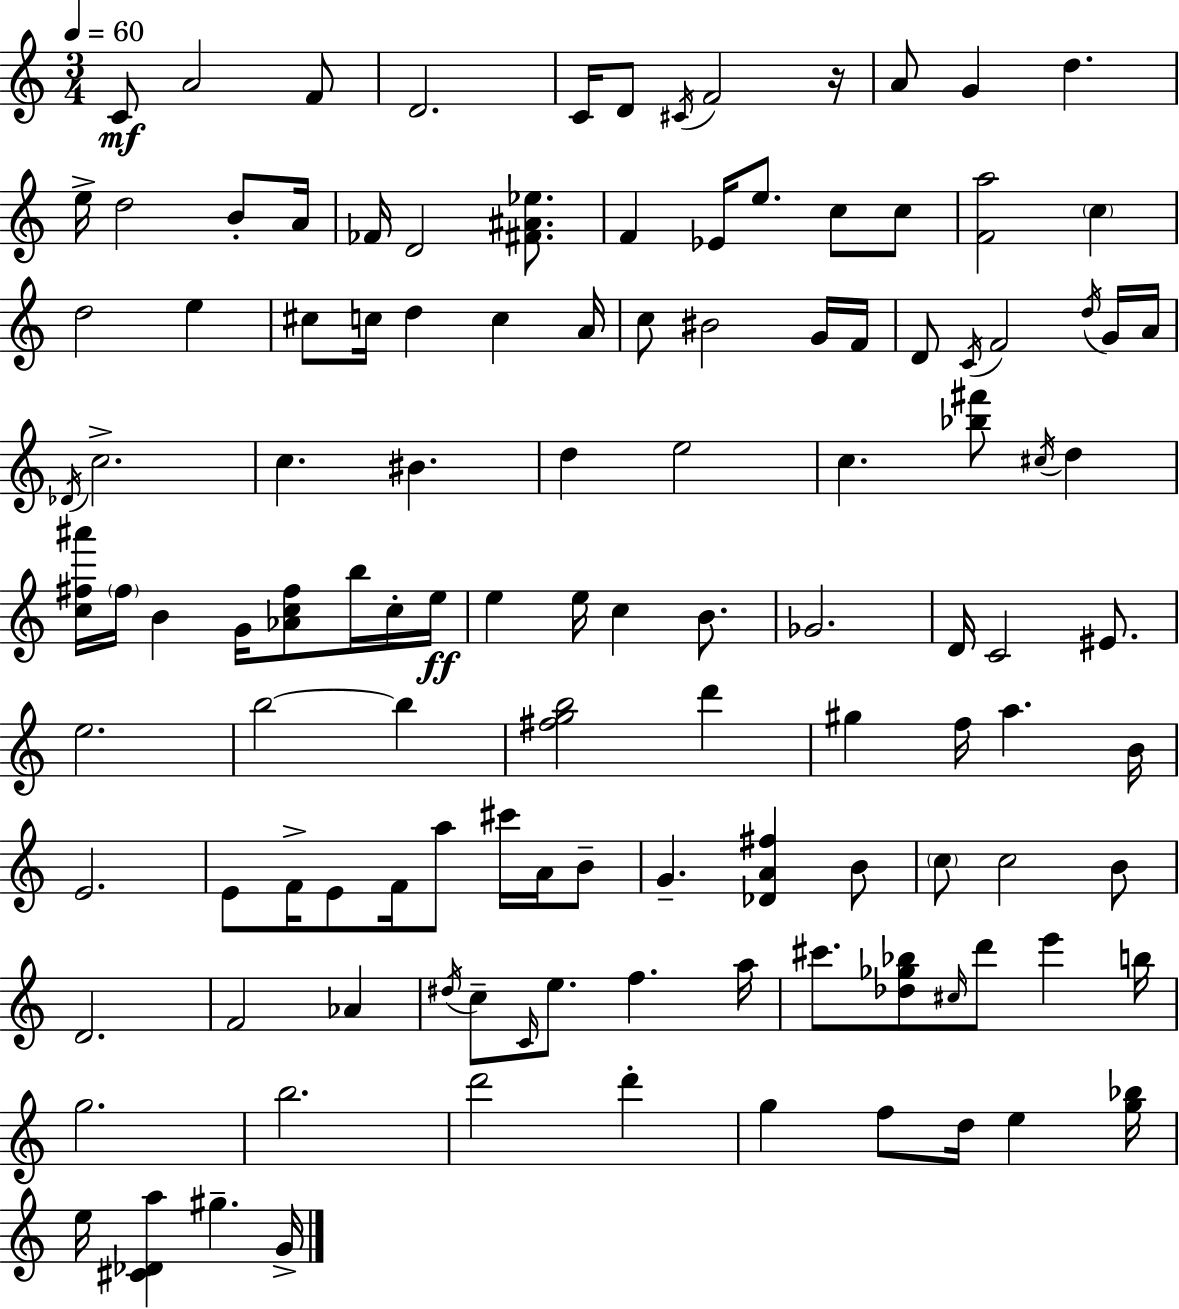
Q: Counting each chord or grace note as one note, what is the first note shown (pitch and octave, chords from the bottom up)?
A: C4